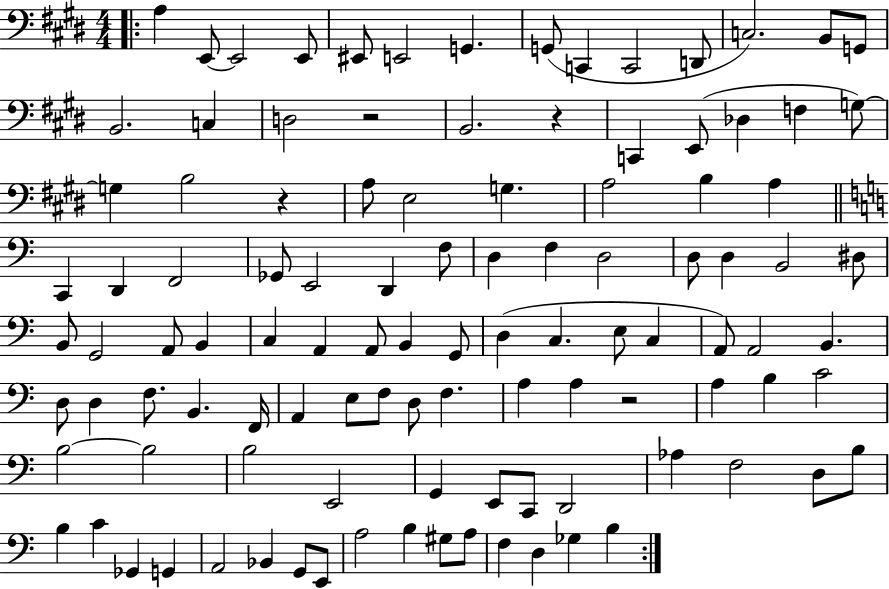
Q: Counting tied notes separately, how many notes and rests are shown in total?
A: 108